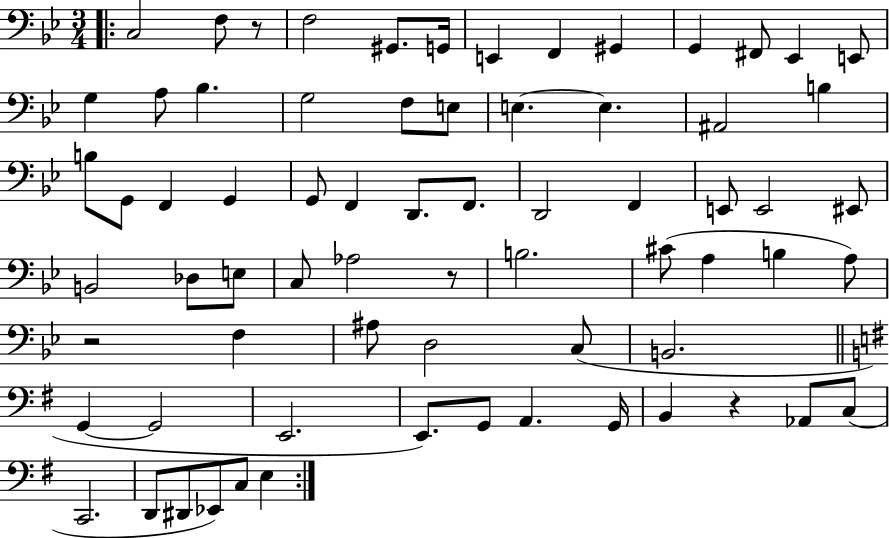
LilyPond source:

{
  \clef bass
  \numericTimeSignature
  \time 3/4
  \key bes \major
  \repeat volta 2 { \bar ".|:" c2 f8 r8 | f2 gis,8. g,16 | e,4 f,4 gis,4 | g,4 fis,8 ees,4 e,8 | \break g4 a8 bes4. | g2 f8 e8 | e4.~ e4. | ais,2 b4 | \break b8 g,8 f,4 g,4 | g,8 f,4 d,8. f,8. | d,2 f,4 | e,8 e,2 eis,8 | \break b,2 des8 e8 | c8 aes2 r8 | b2. | cis'8( a4 b4 a8) | \break r2 f4 | ais8 d2 c8( | b,2. | \bar "||" \break \key g \major g,4~ g,2 | e,2. | e,8.) g,8 a,4. g,16 | b,4 r4 aes,8 c8( | \break c,2. | d,8 dis,8 ees,8) c8 e4 | }
}